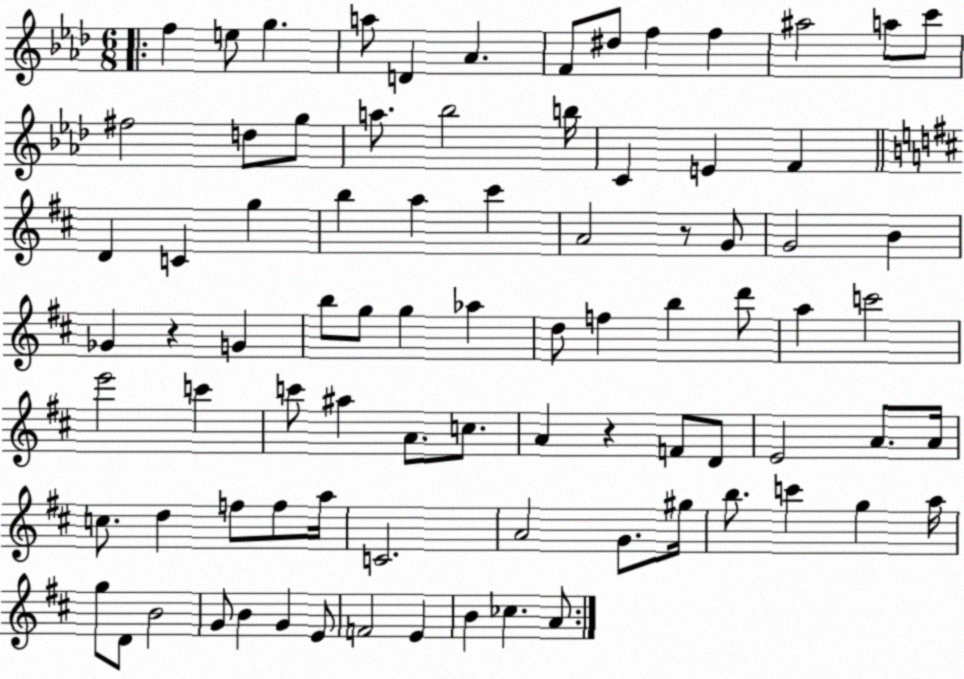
X:1
T:
M:6/8
L:1/8
K:Ab
|: f2 =e g3 | =a =D2 _A3 | F ^d f2 f2 | ^a4 =a c' |
^f4 =d g | =a3/2 b4 =b/2 | C2 =E2 F2 ||
K:D
D2 =C2 g2 | b2 a2 c'2 | A4 z G | G4 B2 |
_G2 z2 =G2 | b g g2 _a2 | d =f2 b2 d' | a2 =c'4 |
e'4 =c'2 | =c' ^a2 =A3/2 =c3/2 | A2 z2 =F D | E4 A3/2 A/2 |
=c3/2 d2 =f =f a/2 | =C6 | A4 G3/2 ^g/2 | b3/2 =c'2 g2 a/2 |
g D B4 | G B2 G2 E | =F4 E2 | B2 _c3 A :|